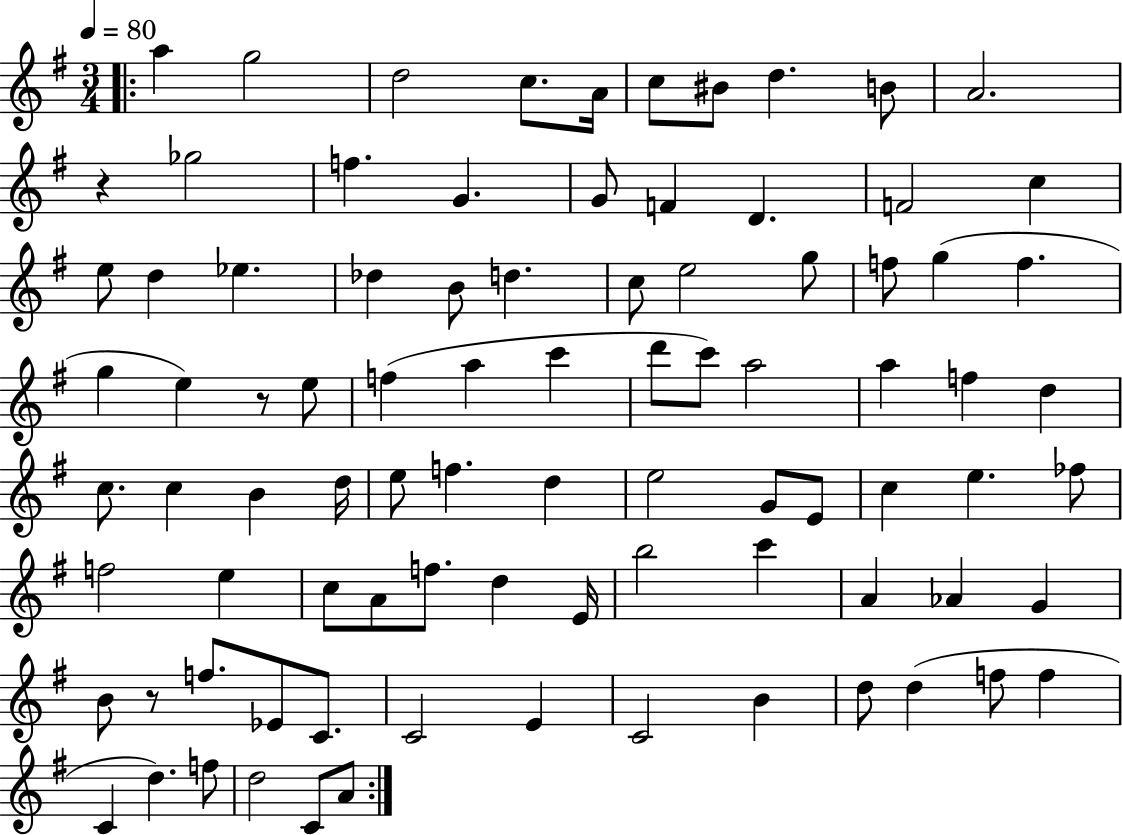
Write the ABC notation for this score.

X:1
T:
M:3/4
L:1/8
Q:1/4=80
K:G
|: a2 g4 | d4 c3/2 A/2 | c ^B d3 =B | A6 |
z2 _g4 | =f3 G3 | G =F2 D3 | =F4 c2 |
e d2 _e3 | _d2 B =d3 | c e4 g | =f (g2 =f3 |
g2 e2) z e | (=f2 a2 c'2 | d' c') a4 | a2 =f2 d2 |
c3/2 c2 B2 d/2 | e =f3 d2 | e4 G E | c2 e3 _f |
=f4 e2 | c A =f3/2 d2 E/2 | b4 c'2 | A2 _A2 G2 |
B z =f3/2 _E C3/2 | C4 E2 | C4 B2 | d (d2 =f =f2 |
C2 d3) =f | d4 C A :|